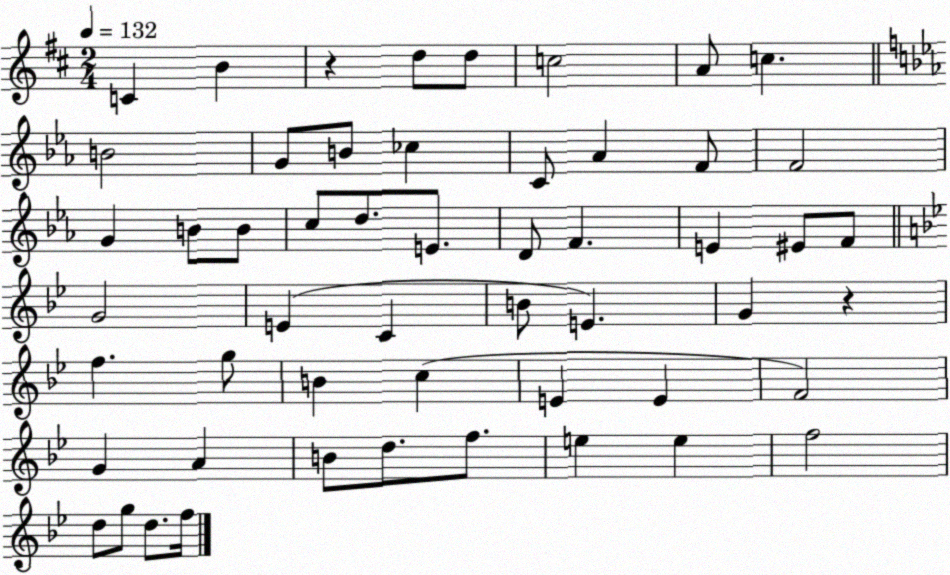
X:1
T:
M:2/4
L:1/8
Q:1/4=132
K:D
=C2 B2 | z2 d d | =c4 | A =c3 ||
K:Cm
=B4 | G =B _c2 | C A2 F | F4 |
G2 =B =B | c d3/2 =E3/2 | D F3 | =E2 ^E F ||
K:Gm
G4 | (=E2 C2 | =B =E3) | G2 z2 |
f3 g | =B2 (c2 | =E2 =E2 | F4) |
G2 A2 | =B d3/2 f3/2 | =e2 =e2 | f4 |
d g d3/2 f/2 |]